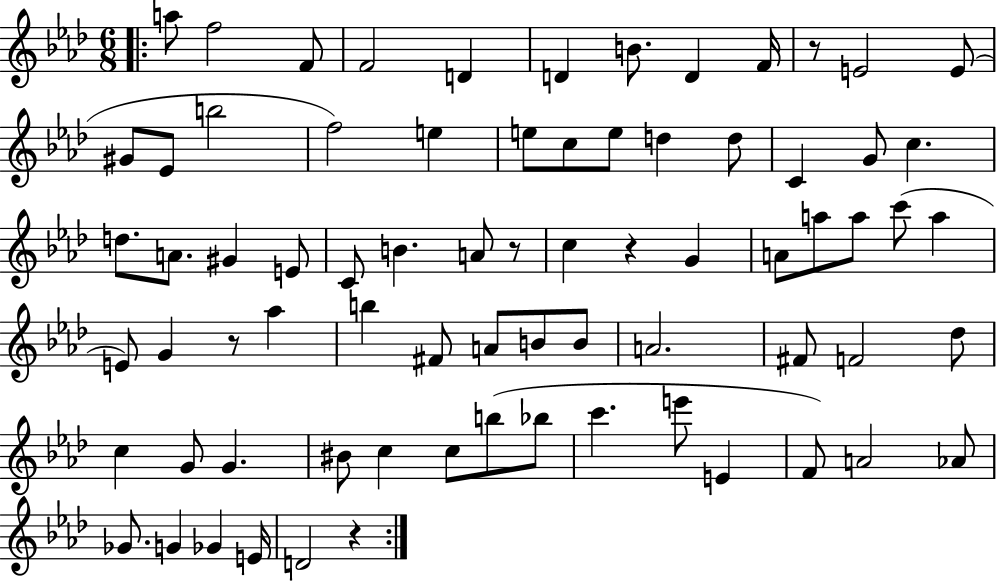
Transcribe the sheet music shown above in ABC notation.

X:1
T:
M:6/8
L:1/8
K:Ab
|: =a f4 F | F4 =D2 | =D2 =B3/2 =D2 F/2 | z =E4 (=E |
^G E =b4 | f4) =e2 | =e c =e =d2 =d | C2 G c3 |
=d3/2 =A3/2 ^G2 =E | C =B3 =A z | c2 z2 G2 | =A =a =a (c' =a2 |
=E) G2 z a2 | =b2 ^F =A =B =B | =A6 | ^F =F4 d |
c2 G G3 | ^B c2 c (=b _b | c'3 =e' =E2 | F) =A4 _A |
_G3/2 =G2 _G2 =E/2 | =D4 z2 :|